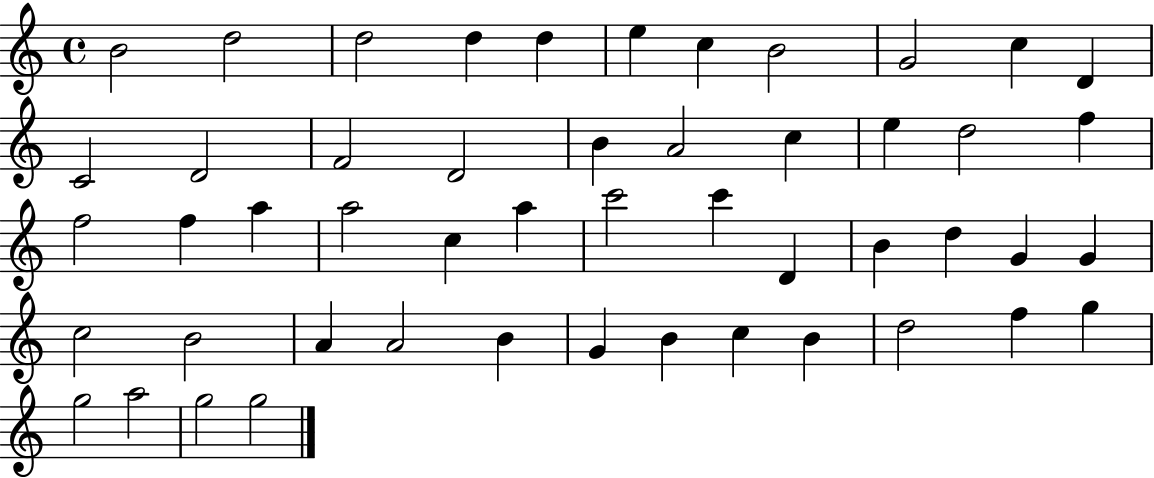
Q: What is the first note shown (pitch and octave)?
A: B4